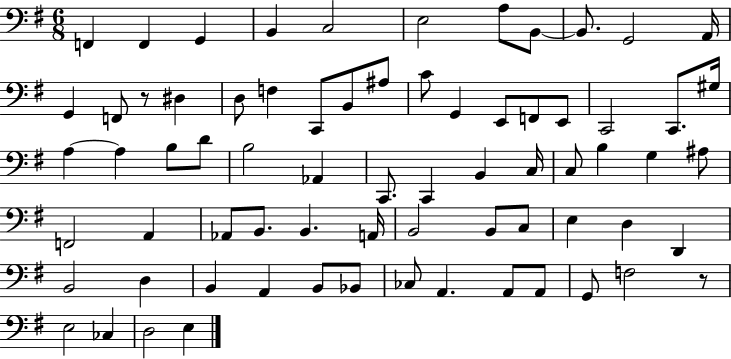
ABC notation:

X:1
T:
M:6/8
L:1/8
K:G clef=bass
=F,,2 =F,,2 G,,2 | B,,2 C,4 | E,4 A, B,,- | B,,3/2 G,,4 A,,/2 |
G,,2 =F,, z ^D,2 | D, =F,2 C,, B,, ^A, | C G,,2 E,, =F,, E,, | C,,4 C,,3/2 ^G,/2 |
A,2- A,2 B, D | B,4 _A,,2 | C,,3/2 C,,2 B,,2 C,/2 | C, B,2 G,2 ^A, |
=F,,4 A,,2 | _A,, B,,3/2 B,,3 =A,,/2 | B,,4 B,, C, | E,2 D,2 D,,2 |
B,,4 D,2 | B,,2 A,,2 B,, _B,, | _C, A,,3 A,, A,, | G,, =F,4 z |
E,4 _C,2 | D,4 E,2 |]